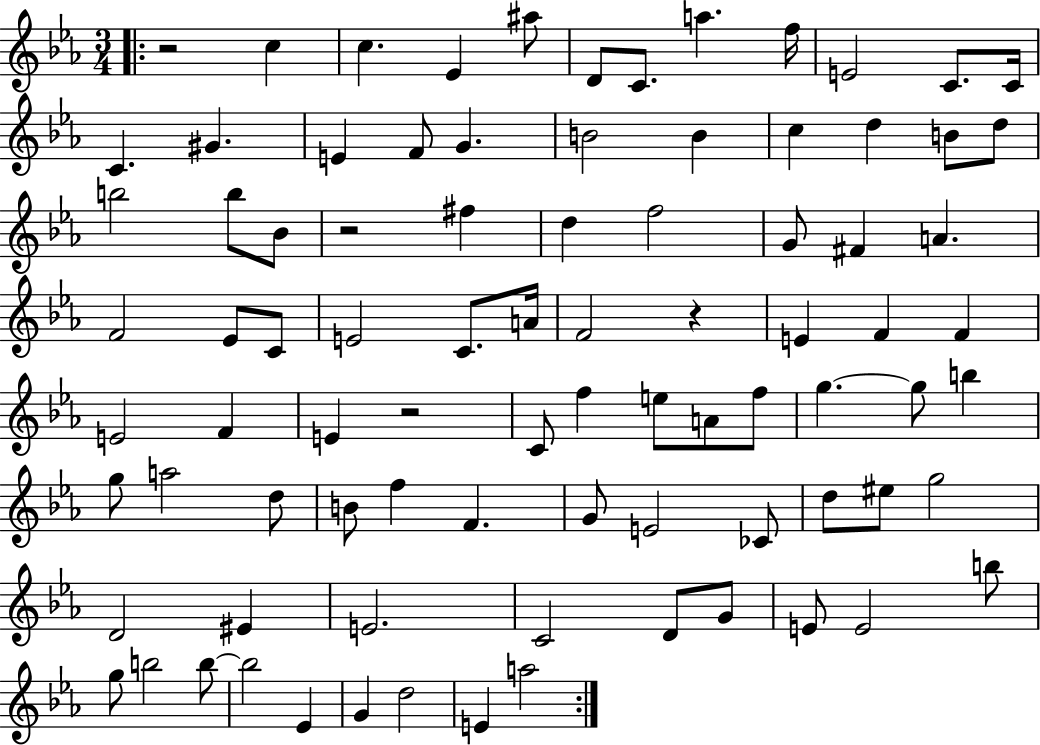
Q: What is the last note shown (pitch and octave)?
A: A5